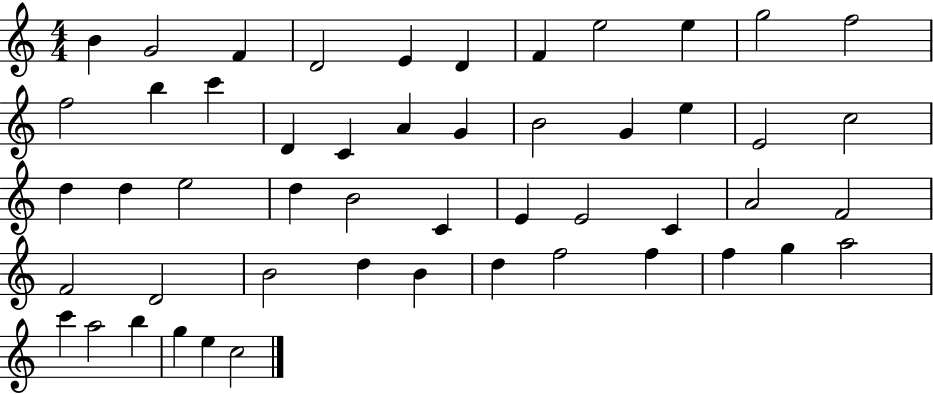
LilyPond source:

{
  \clef treble
  \numericTimeSignature
  \time 4/4
  \key c \major
  b'4 g'2 f'4 | d'2 e'4 d'4 | f'4 e''2 e''4 | g''2 f''2 | \break f''2 b''4 c'''4 | d'4 c'4 a'4 g'4 | b'2 g'4 e''4 | e'2 c''2 | \break d''4 d''4 e''2 | d''4 b'2 c'4 | e'4 e'2 c'4 | a'2 f'2 | \break f'2 d'2 | b'2 d''4 b'4 | d''4 f''2 f''4 | f''4 g''4 a''2 | \break c'''4 a''2 b''4 | g''4 e''4 c''2 | \bar "|."
}